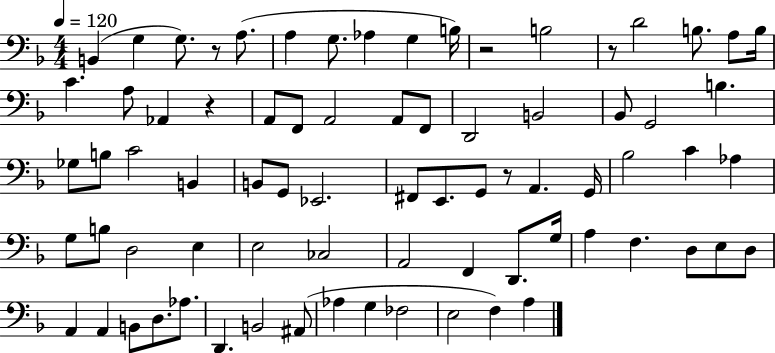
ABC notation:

X:1
T:
M:4/4
L:1/8
Q:1/4=120
K:F clef=bass
(=B,,2 G,2 G,3/2) z (A,3/2 | A,2 G,3/2 _A,2 G,2 =B,/2) | z4 =B,4 | z D4 =B,3/2 A, =B,/2 |
C3 A, _A,,2 z2 | A,, F,, A,,4 A,, F,, | D,,4 =B,,4 | B,, G,,4 =B,3 |
_G, =B, C4 =B,,2 | =B,, G,, _E,,6 | ^F,, E,,3/2 G,, z A,,3 G,,/2 | B,4 C2 _A,2 |
G, =B, D,4 E,2 | E,4 _C,4 | A,,4 F,,2 D,,3/2 G,/2 | A,2 F,3 D, E, D, |
A,,2 A,,2 =B,, D,3/2 _A,3/2 | D,,3 =B,,4 (^A,, | _A,2 G,2 _F,4 | E,4 F,2) A,2 |]